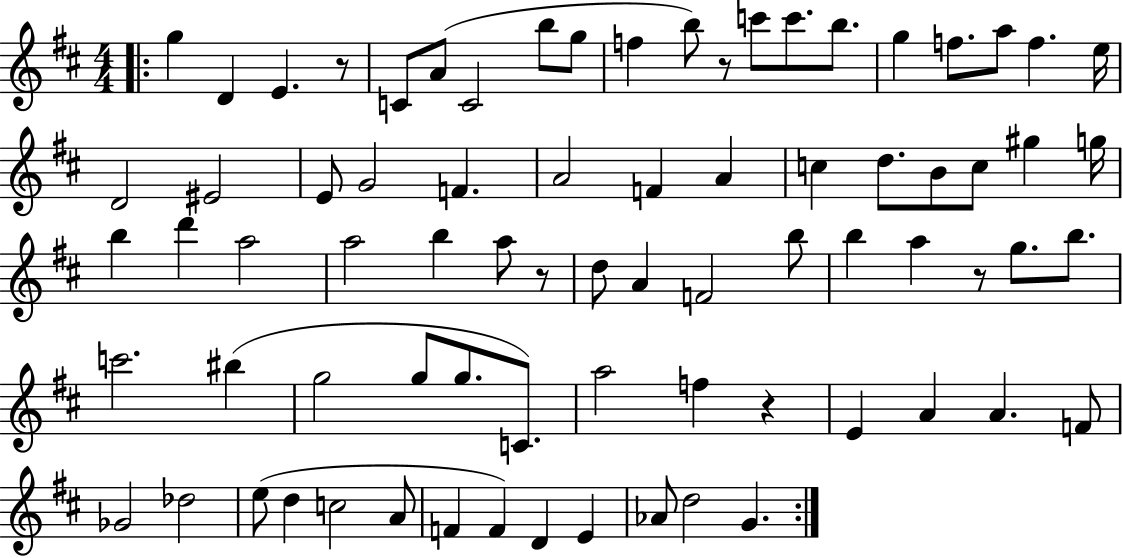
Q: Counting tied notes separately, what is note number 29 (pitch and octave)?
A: B4